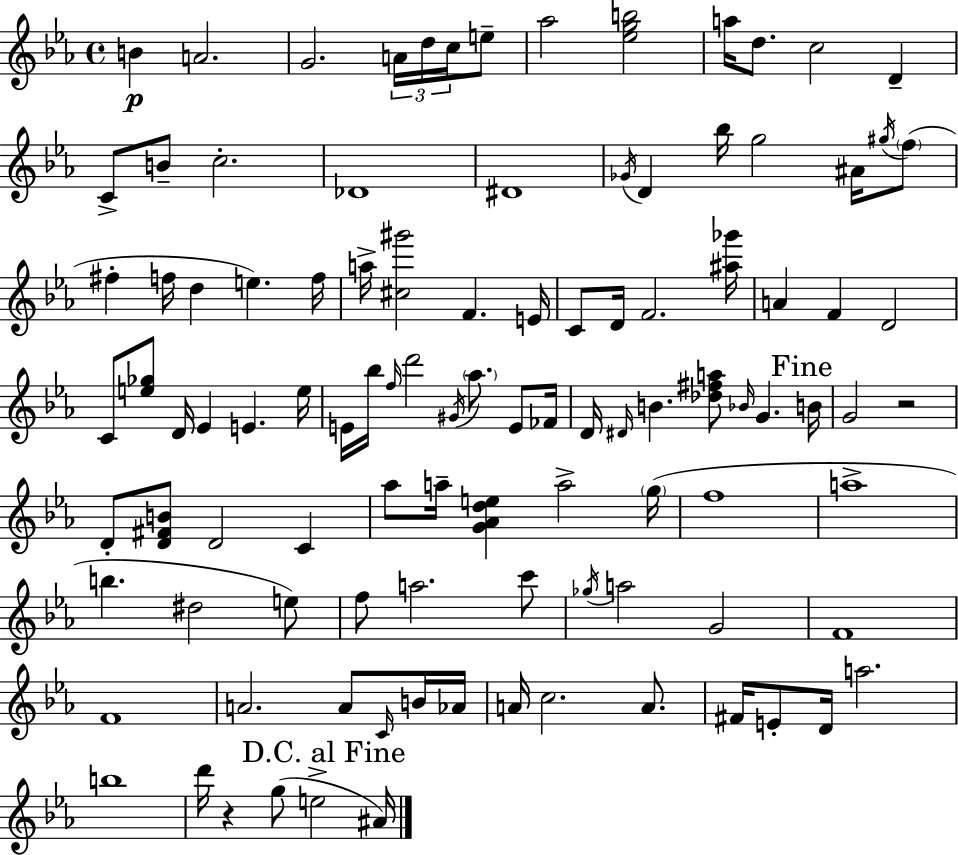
{
  \clef treble
  \time 4/4
  \defaultTimeSignature
  \key ees \major
  b'4\p a'2. | g'2. \tuplet 3/2 { a'16 d''16 c''16 } e''8-- | aes''2 <ees'' g'' b''>2 | a''16 d''8. c''2 d'4-- | \break c'8-> b'8-- c''2.-. | des'1 | dis'1 | \acciaccatura { ges'16 } d'4 bes''16 g''2 ais'16 \acciaccatura { gis''16 } \parenthesize f''8( | \break fis''4-. f''16 d''4 e''4.) f''16 | a''16-> <cis'' gis'''>2 f'4. e'16 | c'8 d'16 f'2. <ais'' ges'''>16 | a'4 f'4 d'2 | \break c'8 <e'' ges''>8 d'16 ees'4 e'4. e''16 | e'16 bes''16 \grace { f''16 } d'''2 \acciaccatura { gis'16 } \parenthesize aes''8. e'8 fes'16 | d'16 \grace { dis'16 } b'4. <des'' fis'' a''>8 \grace { bes'16 } g'4. b'16 | \once \override Score.RehearsalMark.break-visibility = #begin-of-line-invisible \once \override Score.RehearsalMark.self-alignment-X = #RIGHT \mark "Fine" g'2 r2 | \break d'8-. <d' fis' b'>8 d'2 c'4 | aes''8 a''16-- <g' aes' d'' e''>4 a''2-> \parenthesize g''16( | f''1 | a''1-> | \break b''4. dis''2 e''8) | f''8 a''2. c'''8 | \acciaccatura { ges''16 } a''2 g'2 | f'1 | \break f'1 | a'2. a'8 \grace { c'16 } b'16 aes'16 | a'16 c''2. a'8. | fis'16 e'8-. d'16 a''2. | \break b''1 | d'''16 r4 g''8( e''2-> ais'16) | \once \override Score.RehearsalMark.break-visibility = #begin-of-line-invisible \once \override Score.RehearsalMark.self-alignment-X = #RIGHT \mark "D.C. al Fine" \bar "|."
}